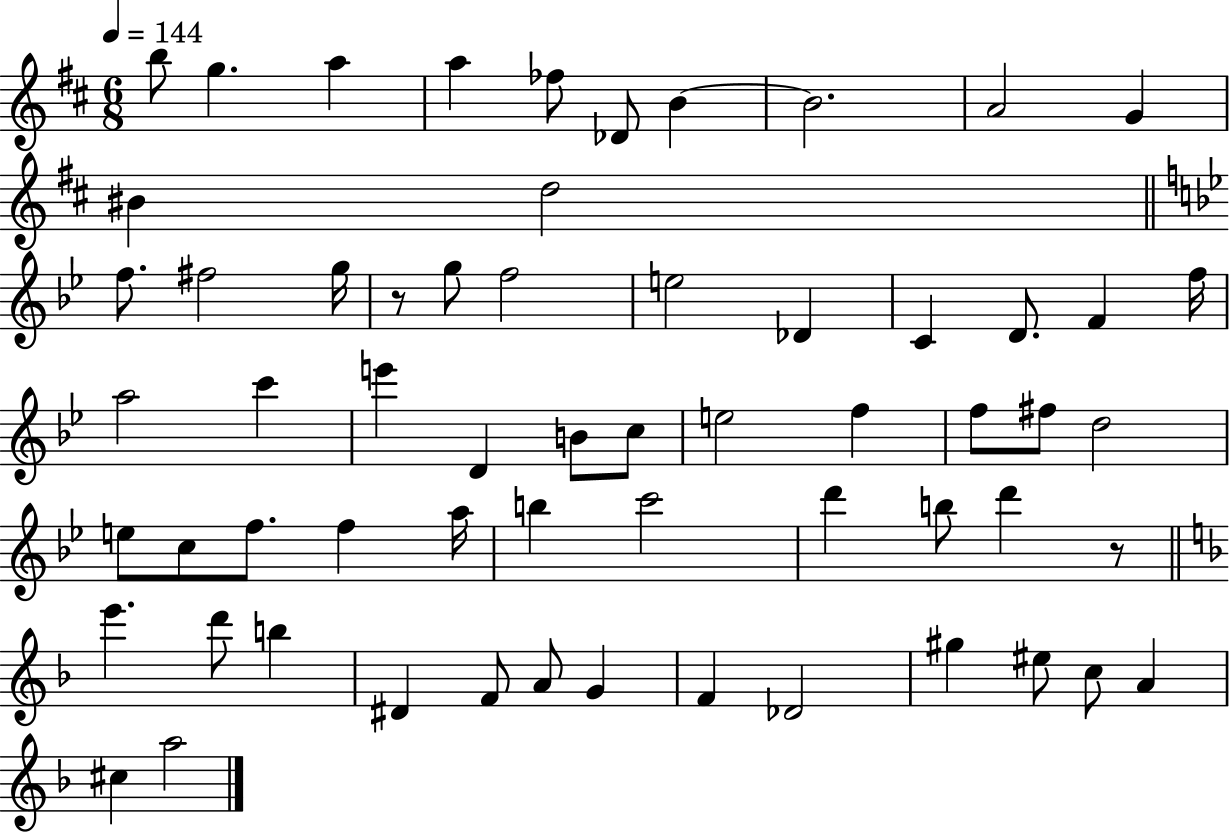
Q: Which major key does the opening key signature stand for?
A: D major